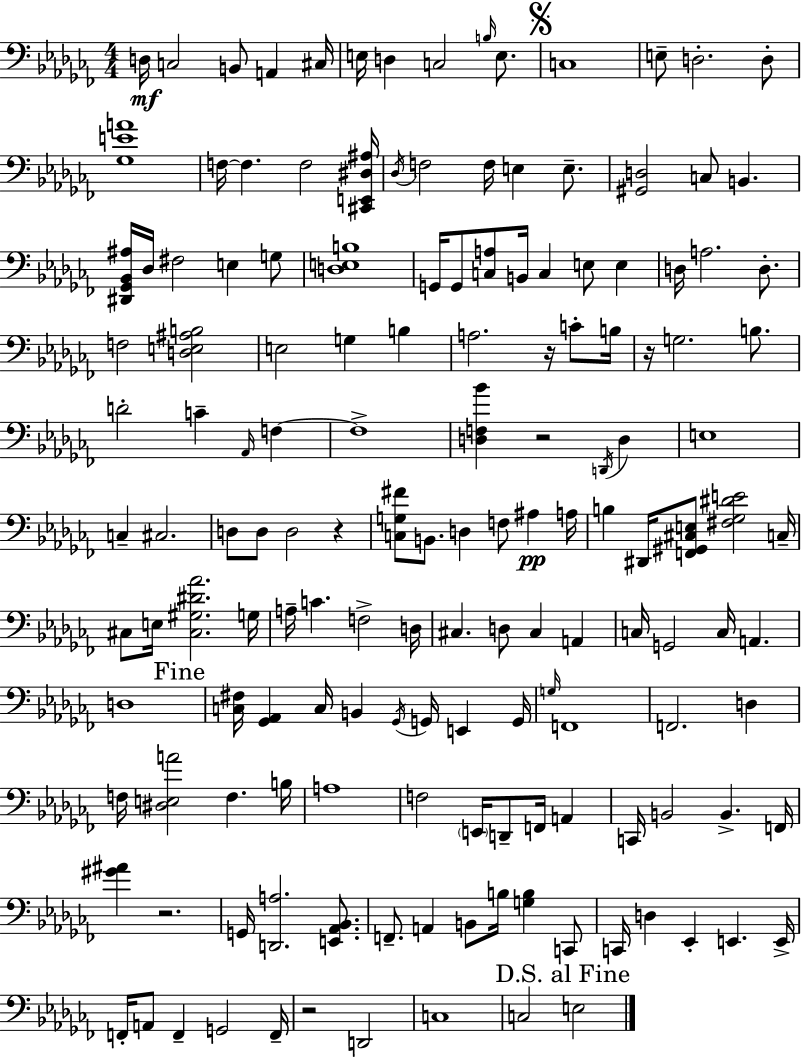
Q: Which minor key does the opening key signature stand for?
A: Ab minor